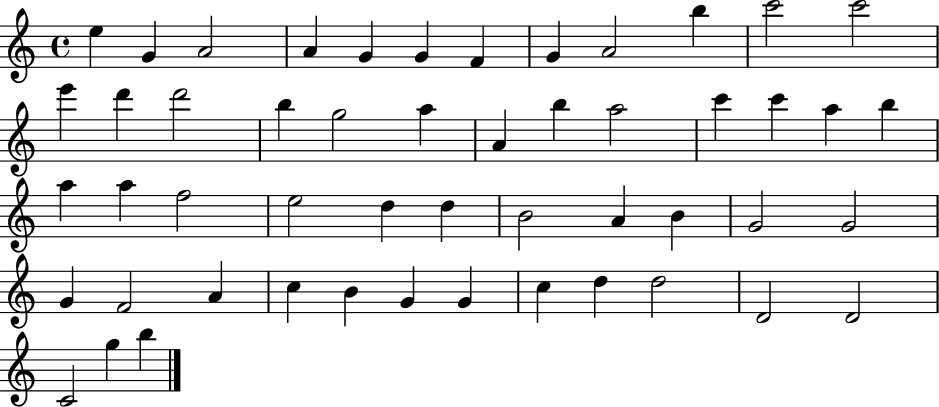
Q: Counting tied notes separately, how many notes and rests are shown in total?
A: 51